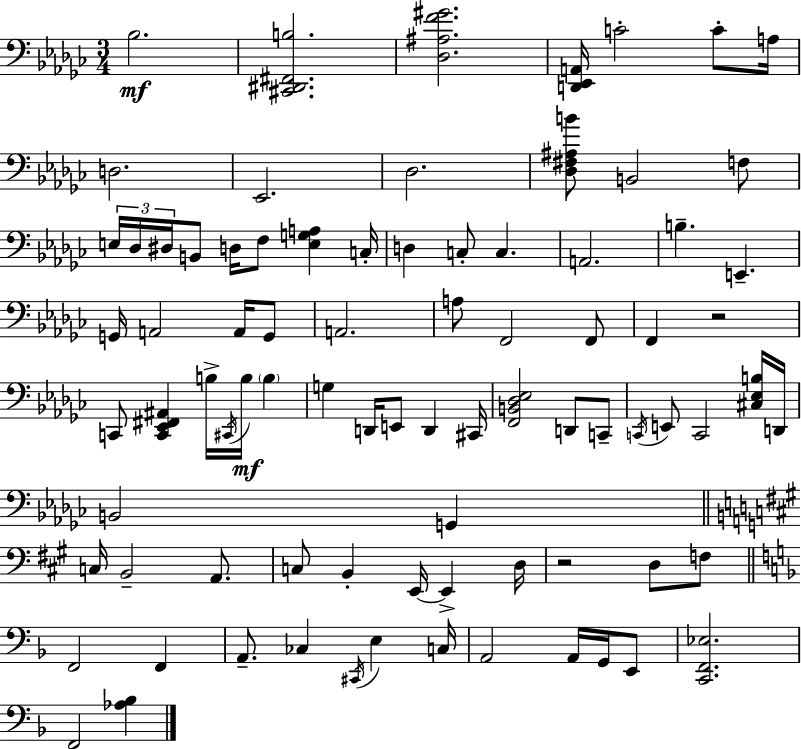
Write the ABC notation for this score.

X:1
T:
M:3/4
L:1/8
K:Ebm clef=bass
!mf!B,6 | [^C,,^D,,^F,,=B,]6 | [D,^A,F^G]6 | [=D,,E,,=A,,]/2 .=C4 .=C =A,/2 |
=D,6 | E,,6 | D,6 | [D,^F,^A,=B] =B,,4 =F, |
(3=E,/2 D,/2 ^D,/2 =B,, =D,/2 F, [=E,=G,=A,]2 .=C,/2 | =D,2 .=C, =C,3 | =A,,6 | !tenuto!=B,3 !tenuto!=E,,3 |
=G,,/2 =A,,4 =A,,/2 =G,, | =A,,6 | =A, F,,4 F,, | F,,2 z4 |
=C,, [=C,,E,,^F,,^A,,]2 !accent!=B,/2 {/^C,,/2} !mf!=B,/2 =B,2 | =G,2 =D,,/2 =E,, =D,,2 ^C,,/2 | [F,,=B,,D,E,]4 =D,, !tenuto!=C,, | {/=C,,/2} =E,, =C,,4 [^C,_E,=B,]/2 =D,,/2 |
=B,,4 =G,,2 ||
K:A clef=bass
=C,/2 !tenuto!B,,4 A,,3/2 | =C, .B,,2 E,,/2- !accent!E,,2 D,/2 | z4 D, =F, ||
K:Dm clef=bass
F,,4 F,,2 | !tenuto!A,,3/2 _C,2 {/^C,,/2} E,2 =C,/2 | A,,4 A,,/2 G,,/2 E,, | [C,,F,,_E,]6 |
F,,4 [_A,B,]2 |]